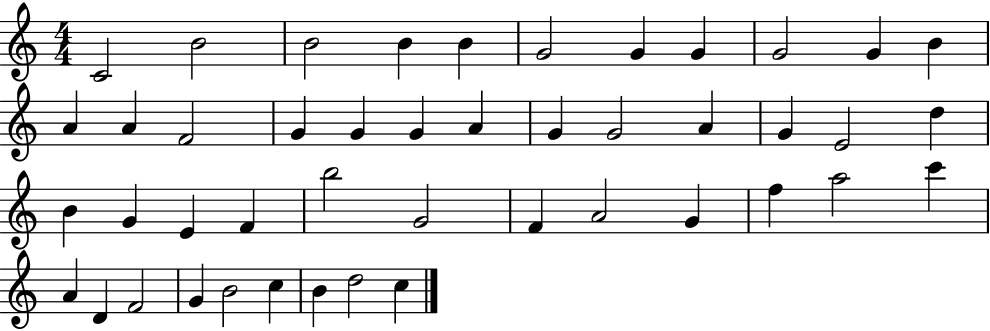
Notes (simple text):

C4/h B4/h B4/h B4/q B4/q G4/h G4/q G4/q G4/h G4/q B4/q A4/q A4/q F4/h G4/q G4/q G4/q A4/q G4/q G4/h A4/q G4/q E4/h D5/q B4/q G4/q E4/q F4/q B5/h G4/h F4/q A4/h G4/q F5/q A5/h C6/q A4/q D4/q F4/h G4/q B4/h C5/q B4/q D5/h C5/q